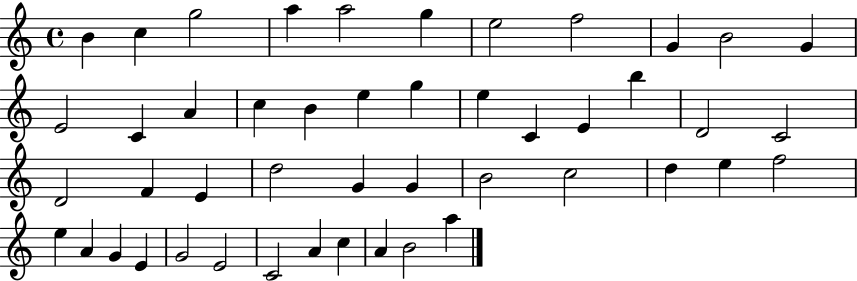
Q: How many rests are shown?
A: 0